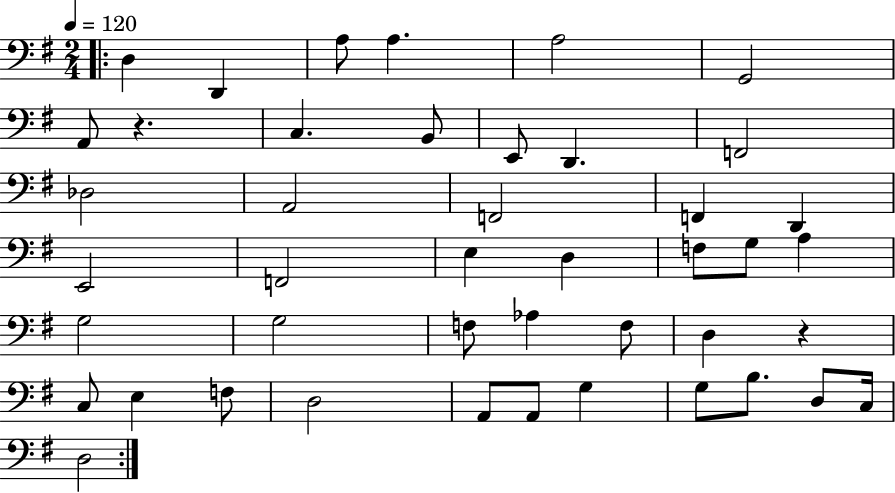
D3/q D2/q A3/e A3/q. A3/h G2/h A2/e R/q. C3/q. B2/e E2/e D2/q. F2/h Db3/h A2/h F2/h F2/q D2/q E2/h F2/h E3/q D3/q F3/e G3/e A3/q G3/h G3/h F3/e Ab3/q F3/e D3/q R/q C3/e E3/q F3/e D3/h A2/e A2/e G3/q G3/e B3/e. D3/e C3/s D3/h